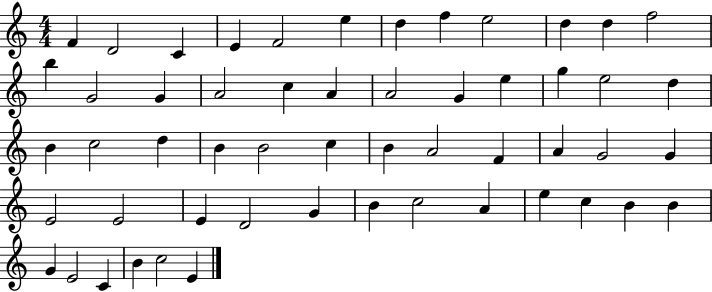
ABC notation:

X:1
T:
M:4/4
L:1/8
K:C
F2 D4 C2 | E2 F4 e2 | d2 f2 e4 | d2 d2 f4 |
b2 G4 G2 | A4 c2 A2 | A4 G2 e2 | g2 e4 d2 |
B2 c4 d2 | B2 B4 c2 | B2 A4 F2 | A2 G4 G2 |
E4 E4 | E2 D4 G2 | B2 c4 A2 | e2 c2 B2 B2 |
G2 E4 C2 | B2 c4 E2 |]